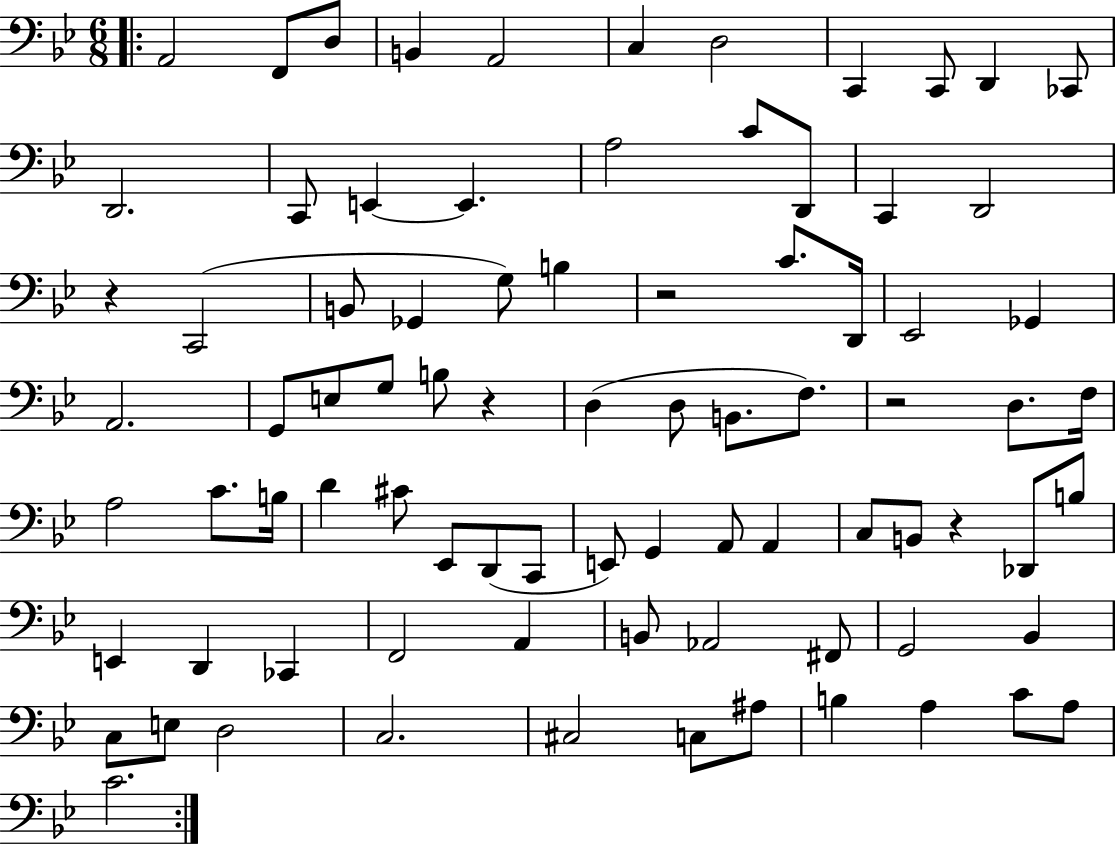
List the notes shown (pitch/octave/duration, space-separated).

A2/h F2/e D3/e B2/q A2/h C3/q D3/h C2/q C2/e D2/q Cb2/e D2/h. C2/e E2/q E2/q. A3/h C4/e D2/e C2/q D2/h R/q C2/h B2/e Gb2/q G3/e B3/q R/h C4/e. D2/s Eb2/h Gb2/q A2/h. G2/e E3/e G3/e B3/e R/q D3/q D3/e B2/e. F3/e. R/h D3/e. F3/s A3/h C4/e. B3/s D4/q C#4/e Eb2/e D2/e C2/e E2/e G2/q A2/e A2/q C3/e B2/e R/q Db2/e B3/e E2/q D2/q Cb2/q F2/h A2/q B2/e Ab2/h F#2/e G2/h Bb2/q C3/e E3/e D3/h C3/h. C#3/h C3/e A#3/e B3/q A3/q C4/e A3/e C4/h.